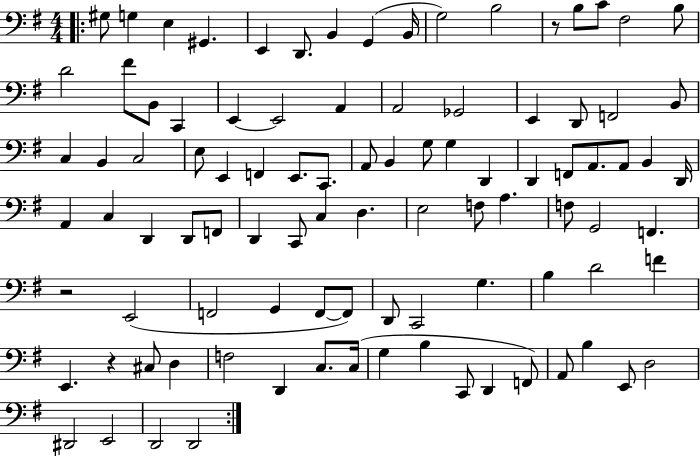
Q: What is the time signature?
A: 4/4